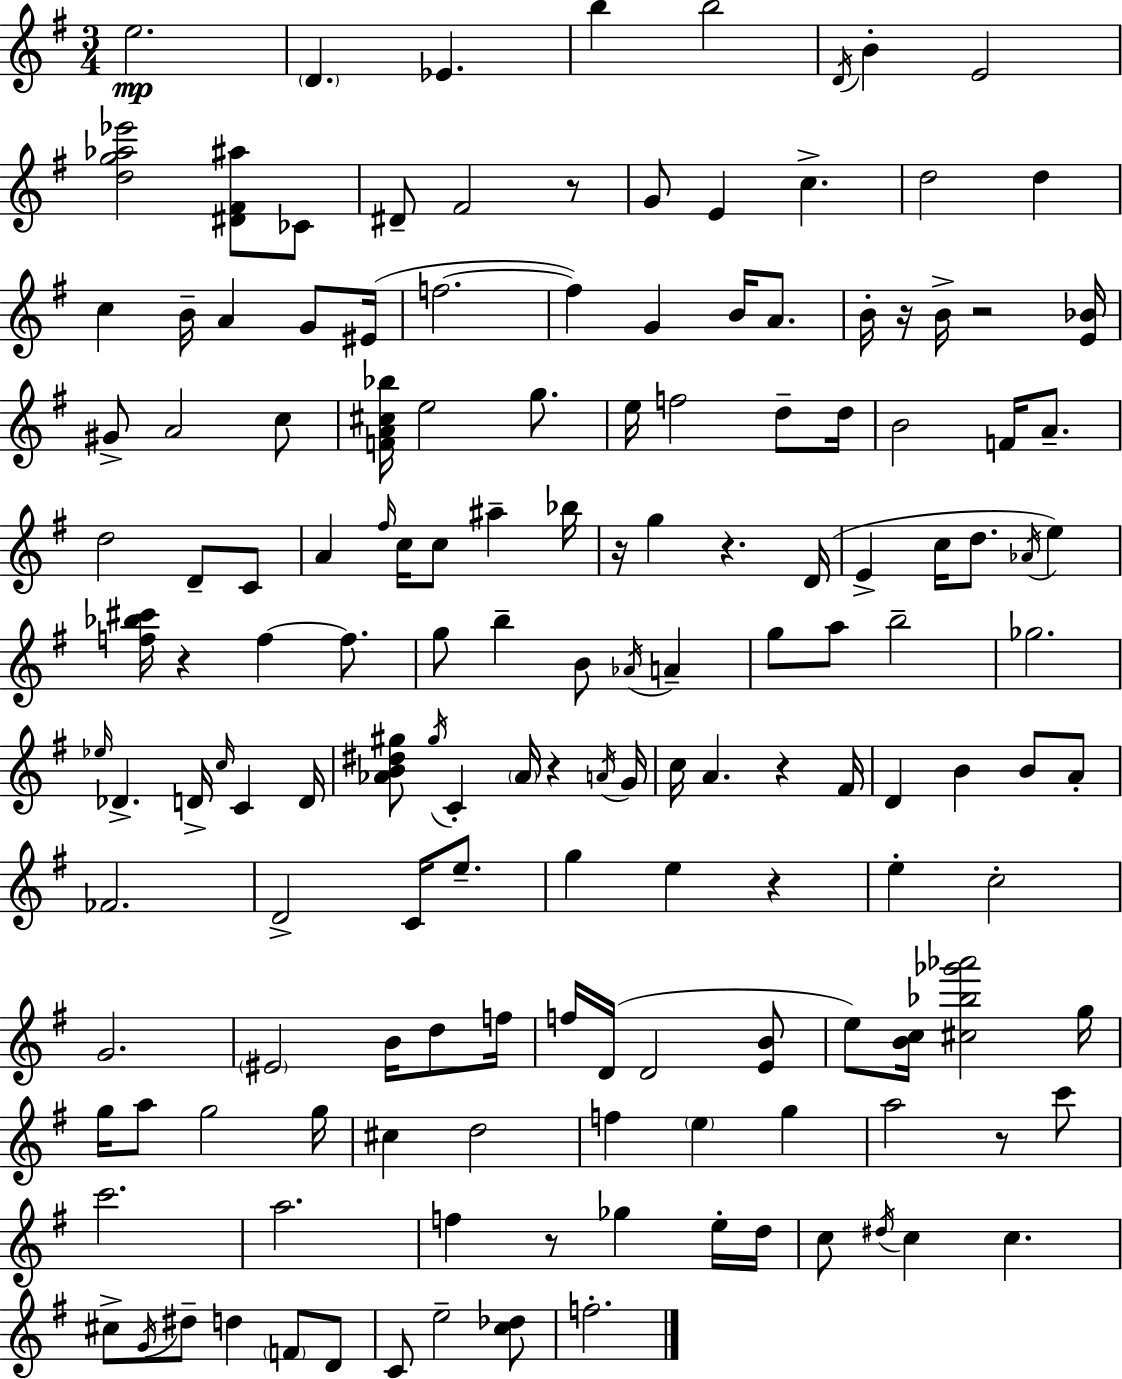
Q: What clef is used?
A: treble